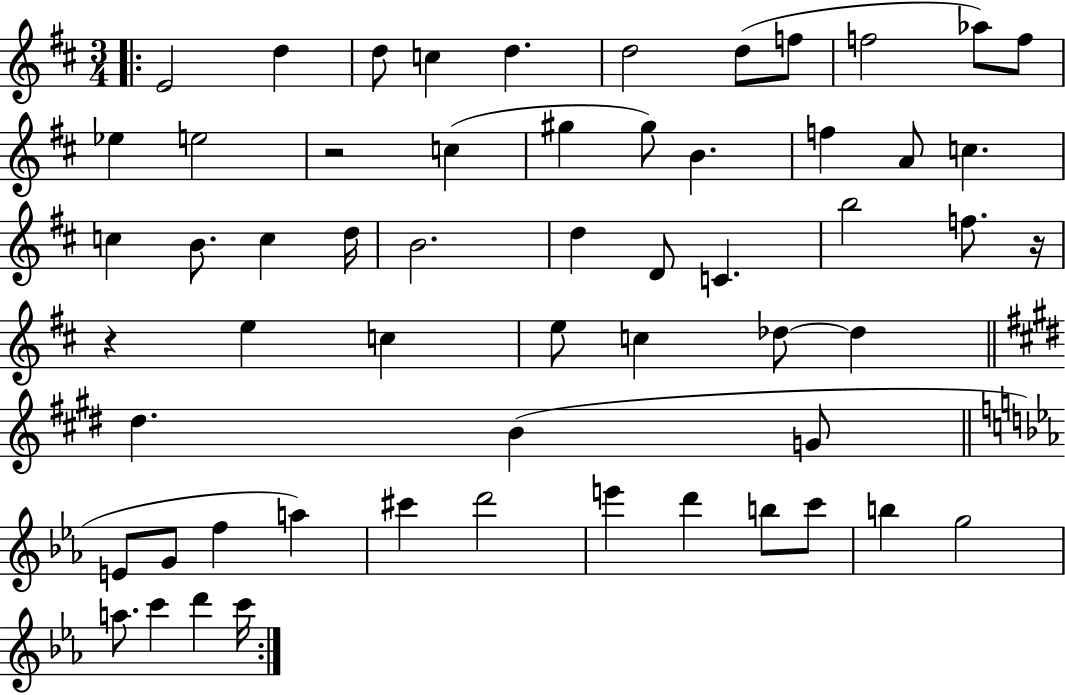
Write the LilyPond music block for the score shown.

{
  \clef treble
  \numericTimeSignature
  \time 3/4
  \key d \major
  \repeat volta 2 { \bar ".|:" e'2 d''4 | d''8 c''4 d''4. | d''2 d''8( f''8 | f''2 aes''8) f''8 | \break ees''4 e''2 | r2 c''4( | gis''4 gis''8) b'4. | f''4 a'8 c''4. | \break c''4 b'8. c''4 d''16 | b'2. | d''4 d'8 c'4. | b''2 f''8. r16 | \break r4 e''4 c''4 | e''8 c''4 des''8~ des''4 | \bar "||" \break \key e \major dis''4. b'4( g'8 | \bar "||" \break \key ees \major e'8 g'8 f''4 a''4) | cis'''4 d'''2 | e'''4 d'''4 b''8 c'''8 | b''4 g''2 | \break a''8. c'''4 d'''4 c'''16 | }
}